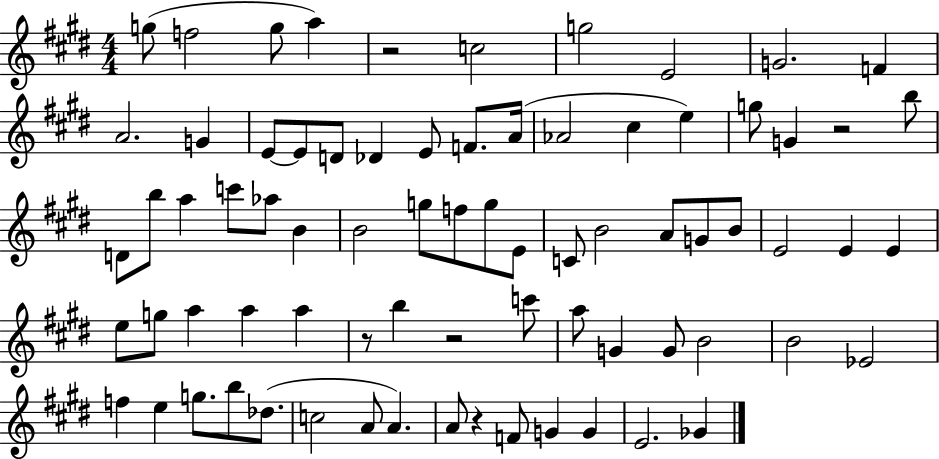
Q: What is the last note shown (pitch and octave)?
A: Gb4